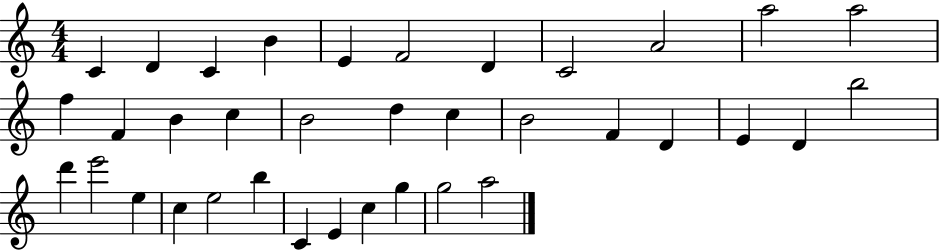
C4/q D4/q C4/q B4/q E4/q F4/h D4/q C4/h A4/h A5/h A5/h F5/q F4/q B4/q C5/q B4/h D5/q C5/q B4/h F4/q D4/q E4/q D4/q B5/h D6/q E6/h E5/q C5/q E5/h B5/q C4/q E4/q C5/q G5/q G5/h A5/h